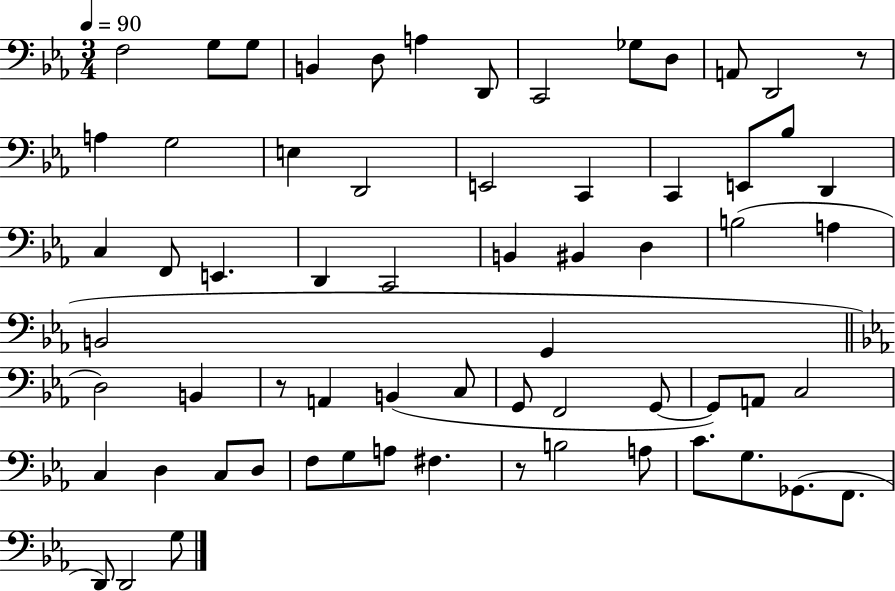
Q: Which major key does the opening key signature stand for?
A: Eb major